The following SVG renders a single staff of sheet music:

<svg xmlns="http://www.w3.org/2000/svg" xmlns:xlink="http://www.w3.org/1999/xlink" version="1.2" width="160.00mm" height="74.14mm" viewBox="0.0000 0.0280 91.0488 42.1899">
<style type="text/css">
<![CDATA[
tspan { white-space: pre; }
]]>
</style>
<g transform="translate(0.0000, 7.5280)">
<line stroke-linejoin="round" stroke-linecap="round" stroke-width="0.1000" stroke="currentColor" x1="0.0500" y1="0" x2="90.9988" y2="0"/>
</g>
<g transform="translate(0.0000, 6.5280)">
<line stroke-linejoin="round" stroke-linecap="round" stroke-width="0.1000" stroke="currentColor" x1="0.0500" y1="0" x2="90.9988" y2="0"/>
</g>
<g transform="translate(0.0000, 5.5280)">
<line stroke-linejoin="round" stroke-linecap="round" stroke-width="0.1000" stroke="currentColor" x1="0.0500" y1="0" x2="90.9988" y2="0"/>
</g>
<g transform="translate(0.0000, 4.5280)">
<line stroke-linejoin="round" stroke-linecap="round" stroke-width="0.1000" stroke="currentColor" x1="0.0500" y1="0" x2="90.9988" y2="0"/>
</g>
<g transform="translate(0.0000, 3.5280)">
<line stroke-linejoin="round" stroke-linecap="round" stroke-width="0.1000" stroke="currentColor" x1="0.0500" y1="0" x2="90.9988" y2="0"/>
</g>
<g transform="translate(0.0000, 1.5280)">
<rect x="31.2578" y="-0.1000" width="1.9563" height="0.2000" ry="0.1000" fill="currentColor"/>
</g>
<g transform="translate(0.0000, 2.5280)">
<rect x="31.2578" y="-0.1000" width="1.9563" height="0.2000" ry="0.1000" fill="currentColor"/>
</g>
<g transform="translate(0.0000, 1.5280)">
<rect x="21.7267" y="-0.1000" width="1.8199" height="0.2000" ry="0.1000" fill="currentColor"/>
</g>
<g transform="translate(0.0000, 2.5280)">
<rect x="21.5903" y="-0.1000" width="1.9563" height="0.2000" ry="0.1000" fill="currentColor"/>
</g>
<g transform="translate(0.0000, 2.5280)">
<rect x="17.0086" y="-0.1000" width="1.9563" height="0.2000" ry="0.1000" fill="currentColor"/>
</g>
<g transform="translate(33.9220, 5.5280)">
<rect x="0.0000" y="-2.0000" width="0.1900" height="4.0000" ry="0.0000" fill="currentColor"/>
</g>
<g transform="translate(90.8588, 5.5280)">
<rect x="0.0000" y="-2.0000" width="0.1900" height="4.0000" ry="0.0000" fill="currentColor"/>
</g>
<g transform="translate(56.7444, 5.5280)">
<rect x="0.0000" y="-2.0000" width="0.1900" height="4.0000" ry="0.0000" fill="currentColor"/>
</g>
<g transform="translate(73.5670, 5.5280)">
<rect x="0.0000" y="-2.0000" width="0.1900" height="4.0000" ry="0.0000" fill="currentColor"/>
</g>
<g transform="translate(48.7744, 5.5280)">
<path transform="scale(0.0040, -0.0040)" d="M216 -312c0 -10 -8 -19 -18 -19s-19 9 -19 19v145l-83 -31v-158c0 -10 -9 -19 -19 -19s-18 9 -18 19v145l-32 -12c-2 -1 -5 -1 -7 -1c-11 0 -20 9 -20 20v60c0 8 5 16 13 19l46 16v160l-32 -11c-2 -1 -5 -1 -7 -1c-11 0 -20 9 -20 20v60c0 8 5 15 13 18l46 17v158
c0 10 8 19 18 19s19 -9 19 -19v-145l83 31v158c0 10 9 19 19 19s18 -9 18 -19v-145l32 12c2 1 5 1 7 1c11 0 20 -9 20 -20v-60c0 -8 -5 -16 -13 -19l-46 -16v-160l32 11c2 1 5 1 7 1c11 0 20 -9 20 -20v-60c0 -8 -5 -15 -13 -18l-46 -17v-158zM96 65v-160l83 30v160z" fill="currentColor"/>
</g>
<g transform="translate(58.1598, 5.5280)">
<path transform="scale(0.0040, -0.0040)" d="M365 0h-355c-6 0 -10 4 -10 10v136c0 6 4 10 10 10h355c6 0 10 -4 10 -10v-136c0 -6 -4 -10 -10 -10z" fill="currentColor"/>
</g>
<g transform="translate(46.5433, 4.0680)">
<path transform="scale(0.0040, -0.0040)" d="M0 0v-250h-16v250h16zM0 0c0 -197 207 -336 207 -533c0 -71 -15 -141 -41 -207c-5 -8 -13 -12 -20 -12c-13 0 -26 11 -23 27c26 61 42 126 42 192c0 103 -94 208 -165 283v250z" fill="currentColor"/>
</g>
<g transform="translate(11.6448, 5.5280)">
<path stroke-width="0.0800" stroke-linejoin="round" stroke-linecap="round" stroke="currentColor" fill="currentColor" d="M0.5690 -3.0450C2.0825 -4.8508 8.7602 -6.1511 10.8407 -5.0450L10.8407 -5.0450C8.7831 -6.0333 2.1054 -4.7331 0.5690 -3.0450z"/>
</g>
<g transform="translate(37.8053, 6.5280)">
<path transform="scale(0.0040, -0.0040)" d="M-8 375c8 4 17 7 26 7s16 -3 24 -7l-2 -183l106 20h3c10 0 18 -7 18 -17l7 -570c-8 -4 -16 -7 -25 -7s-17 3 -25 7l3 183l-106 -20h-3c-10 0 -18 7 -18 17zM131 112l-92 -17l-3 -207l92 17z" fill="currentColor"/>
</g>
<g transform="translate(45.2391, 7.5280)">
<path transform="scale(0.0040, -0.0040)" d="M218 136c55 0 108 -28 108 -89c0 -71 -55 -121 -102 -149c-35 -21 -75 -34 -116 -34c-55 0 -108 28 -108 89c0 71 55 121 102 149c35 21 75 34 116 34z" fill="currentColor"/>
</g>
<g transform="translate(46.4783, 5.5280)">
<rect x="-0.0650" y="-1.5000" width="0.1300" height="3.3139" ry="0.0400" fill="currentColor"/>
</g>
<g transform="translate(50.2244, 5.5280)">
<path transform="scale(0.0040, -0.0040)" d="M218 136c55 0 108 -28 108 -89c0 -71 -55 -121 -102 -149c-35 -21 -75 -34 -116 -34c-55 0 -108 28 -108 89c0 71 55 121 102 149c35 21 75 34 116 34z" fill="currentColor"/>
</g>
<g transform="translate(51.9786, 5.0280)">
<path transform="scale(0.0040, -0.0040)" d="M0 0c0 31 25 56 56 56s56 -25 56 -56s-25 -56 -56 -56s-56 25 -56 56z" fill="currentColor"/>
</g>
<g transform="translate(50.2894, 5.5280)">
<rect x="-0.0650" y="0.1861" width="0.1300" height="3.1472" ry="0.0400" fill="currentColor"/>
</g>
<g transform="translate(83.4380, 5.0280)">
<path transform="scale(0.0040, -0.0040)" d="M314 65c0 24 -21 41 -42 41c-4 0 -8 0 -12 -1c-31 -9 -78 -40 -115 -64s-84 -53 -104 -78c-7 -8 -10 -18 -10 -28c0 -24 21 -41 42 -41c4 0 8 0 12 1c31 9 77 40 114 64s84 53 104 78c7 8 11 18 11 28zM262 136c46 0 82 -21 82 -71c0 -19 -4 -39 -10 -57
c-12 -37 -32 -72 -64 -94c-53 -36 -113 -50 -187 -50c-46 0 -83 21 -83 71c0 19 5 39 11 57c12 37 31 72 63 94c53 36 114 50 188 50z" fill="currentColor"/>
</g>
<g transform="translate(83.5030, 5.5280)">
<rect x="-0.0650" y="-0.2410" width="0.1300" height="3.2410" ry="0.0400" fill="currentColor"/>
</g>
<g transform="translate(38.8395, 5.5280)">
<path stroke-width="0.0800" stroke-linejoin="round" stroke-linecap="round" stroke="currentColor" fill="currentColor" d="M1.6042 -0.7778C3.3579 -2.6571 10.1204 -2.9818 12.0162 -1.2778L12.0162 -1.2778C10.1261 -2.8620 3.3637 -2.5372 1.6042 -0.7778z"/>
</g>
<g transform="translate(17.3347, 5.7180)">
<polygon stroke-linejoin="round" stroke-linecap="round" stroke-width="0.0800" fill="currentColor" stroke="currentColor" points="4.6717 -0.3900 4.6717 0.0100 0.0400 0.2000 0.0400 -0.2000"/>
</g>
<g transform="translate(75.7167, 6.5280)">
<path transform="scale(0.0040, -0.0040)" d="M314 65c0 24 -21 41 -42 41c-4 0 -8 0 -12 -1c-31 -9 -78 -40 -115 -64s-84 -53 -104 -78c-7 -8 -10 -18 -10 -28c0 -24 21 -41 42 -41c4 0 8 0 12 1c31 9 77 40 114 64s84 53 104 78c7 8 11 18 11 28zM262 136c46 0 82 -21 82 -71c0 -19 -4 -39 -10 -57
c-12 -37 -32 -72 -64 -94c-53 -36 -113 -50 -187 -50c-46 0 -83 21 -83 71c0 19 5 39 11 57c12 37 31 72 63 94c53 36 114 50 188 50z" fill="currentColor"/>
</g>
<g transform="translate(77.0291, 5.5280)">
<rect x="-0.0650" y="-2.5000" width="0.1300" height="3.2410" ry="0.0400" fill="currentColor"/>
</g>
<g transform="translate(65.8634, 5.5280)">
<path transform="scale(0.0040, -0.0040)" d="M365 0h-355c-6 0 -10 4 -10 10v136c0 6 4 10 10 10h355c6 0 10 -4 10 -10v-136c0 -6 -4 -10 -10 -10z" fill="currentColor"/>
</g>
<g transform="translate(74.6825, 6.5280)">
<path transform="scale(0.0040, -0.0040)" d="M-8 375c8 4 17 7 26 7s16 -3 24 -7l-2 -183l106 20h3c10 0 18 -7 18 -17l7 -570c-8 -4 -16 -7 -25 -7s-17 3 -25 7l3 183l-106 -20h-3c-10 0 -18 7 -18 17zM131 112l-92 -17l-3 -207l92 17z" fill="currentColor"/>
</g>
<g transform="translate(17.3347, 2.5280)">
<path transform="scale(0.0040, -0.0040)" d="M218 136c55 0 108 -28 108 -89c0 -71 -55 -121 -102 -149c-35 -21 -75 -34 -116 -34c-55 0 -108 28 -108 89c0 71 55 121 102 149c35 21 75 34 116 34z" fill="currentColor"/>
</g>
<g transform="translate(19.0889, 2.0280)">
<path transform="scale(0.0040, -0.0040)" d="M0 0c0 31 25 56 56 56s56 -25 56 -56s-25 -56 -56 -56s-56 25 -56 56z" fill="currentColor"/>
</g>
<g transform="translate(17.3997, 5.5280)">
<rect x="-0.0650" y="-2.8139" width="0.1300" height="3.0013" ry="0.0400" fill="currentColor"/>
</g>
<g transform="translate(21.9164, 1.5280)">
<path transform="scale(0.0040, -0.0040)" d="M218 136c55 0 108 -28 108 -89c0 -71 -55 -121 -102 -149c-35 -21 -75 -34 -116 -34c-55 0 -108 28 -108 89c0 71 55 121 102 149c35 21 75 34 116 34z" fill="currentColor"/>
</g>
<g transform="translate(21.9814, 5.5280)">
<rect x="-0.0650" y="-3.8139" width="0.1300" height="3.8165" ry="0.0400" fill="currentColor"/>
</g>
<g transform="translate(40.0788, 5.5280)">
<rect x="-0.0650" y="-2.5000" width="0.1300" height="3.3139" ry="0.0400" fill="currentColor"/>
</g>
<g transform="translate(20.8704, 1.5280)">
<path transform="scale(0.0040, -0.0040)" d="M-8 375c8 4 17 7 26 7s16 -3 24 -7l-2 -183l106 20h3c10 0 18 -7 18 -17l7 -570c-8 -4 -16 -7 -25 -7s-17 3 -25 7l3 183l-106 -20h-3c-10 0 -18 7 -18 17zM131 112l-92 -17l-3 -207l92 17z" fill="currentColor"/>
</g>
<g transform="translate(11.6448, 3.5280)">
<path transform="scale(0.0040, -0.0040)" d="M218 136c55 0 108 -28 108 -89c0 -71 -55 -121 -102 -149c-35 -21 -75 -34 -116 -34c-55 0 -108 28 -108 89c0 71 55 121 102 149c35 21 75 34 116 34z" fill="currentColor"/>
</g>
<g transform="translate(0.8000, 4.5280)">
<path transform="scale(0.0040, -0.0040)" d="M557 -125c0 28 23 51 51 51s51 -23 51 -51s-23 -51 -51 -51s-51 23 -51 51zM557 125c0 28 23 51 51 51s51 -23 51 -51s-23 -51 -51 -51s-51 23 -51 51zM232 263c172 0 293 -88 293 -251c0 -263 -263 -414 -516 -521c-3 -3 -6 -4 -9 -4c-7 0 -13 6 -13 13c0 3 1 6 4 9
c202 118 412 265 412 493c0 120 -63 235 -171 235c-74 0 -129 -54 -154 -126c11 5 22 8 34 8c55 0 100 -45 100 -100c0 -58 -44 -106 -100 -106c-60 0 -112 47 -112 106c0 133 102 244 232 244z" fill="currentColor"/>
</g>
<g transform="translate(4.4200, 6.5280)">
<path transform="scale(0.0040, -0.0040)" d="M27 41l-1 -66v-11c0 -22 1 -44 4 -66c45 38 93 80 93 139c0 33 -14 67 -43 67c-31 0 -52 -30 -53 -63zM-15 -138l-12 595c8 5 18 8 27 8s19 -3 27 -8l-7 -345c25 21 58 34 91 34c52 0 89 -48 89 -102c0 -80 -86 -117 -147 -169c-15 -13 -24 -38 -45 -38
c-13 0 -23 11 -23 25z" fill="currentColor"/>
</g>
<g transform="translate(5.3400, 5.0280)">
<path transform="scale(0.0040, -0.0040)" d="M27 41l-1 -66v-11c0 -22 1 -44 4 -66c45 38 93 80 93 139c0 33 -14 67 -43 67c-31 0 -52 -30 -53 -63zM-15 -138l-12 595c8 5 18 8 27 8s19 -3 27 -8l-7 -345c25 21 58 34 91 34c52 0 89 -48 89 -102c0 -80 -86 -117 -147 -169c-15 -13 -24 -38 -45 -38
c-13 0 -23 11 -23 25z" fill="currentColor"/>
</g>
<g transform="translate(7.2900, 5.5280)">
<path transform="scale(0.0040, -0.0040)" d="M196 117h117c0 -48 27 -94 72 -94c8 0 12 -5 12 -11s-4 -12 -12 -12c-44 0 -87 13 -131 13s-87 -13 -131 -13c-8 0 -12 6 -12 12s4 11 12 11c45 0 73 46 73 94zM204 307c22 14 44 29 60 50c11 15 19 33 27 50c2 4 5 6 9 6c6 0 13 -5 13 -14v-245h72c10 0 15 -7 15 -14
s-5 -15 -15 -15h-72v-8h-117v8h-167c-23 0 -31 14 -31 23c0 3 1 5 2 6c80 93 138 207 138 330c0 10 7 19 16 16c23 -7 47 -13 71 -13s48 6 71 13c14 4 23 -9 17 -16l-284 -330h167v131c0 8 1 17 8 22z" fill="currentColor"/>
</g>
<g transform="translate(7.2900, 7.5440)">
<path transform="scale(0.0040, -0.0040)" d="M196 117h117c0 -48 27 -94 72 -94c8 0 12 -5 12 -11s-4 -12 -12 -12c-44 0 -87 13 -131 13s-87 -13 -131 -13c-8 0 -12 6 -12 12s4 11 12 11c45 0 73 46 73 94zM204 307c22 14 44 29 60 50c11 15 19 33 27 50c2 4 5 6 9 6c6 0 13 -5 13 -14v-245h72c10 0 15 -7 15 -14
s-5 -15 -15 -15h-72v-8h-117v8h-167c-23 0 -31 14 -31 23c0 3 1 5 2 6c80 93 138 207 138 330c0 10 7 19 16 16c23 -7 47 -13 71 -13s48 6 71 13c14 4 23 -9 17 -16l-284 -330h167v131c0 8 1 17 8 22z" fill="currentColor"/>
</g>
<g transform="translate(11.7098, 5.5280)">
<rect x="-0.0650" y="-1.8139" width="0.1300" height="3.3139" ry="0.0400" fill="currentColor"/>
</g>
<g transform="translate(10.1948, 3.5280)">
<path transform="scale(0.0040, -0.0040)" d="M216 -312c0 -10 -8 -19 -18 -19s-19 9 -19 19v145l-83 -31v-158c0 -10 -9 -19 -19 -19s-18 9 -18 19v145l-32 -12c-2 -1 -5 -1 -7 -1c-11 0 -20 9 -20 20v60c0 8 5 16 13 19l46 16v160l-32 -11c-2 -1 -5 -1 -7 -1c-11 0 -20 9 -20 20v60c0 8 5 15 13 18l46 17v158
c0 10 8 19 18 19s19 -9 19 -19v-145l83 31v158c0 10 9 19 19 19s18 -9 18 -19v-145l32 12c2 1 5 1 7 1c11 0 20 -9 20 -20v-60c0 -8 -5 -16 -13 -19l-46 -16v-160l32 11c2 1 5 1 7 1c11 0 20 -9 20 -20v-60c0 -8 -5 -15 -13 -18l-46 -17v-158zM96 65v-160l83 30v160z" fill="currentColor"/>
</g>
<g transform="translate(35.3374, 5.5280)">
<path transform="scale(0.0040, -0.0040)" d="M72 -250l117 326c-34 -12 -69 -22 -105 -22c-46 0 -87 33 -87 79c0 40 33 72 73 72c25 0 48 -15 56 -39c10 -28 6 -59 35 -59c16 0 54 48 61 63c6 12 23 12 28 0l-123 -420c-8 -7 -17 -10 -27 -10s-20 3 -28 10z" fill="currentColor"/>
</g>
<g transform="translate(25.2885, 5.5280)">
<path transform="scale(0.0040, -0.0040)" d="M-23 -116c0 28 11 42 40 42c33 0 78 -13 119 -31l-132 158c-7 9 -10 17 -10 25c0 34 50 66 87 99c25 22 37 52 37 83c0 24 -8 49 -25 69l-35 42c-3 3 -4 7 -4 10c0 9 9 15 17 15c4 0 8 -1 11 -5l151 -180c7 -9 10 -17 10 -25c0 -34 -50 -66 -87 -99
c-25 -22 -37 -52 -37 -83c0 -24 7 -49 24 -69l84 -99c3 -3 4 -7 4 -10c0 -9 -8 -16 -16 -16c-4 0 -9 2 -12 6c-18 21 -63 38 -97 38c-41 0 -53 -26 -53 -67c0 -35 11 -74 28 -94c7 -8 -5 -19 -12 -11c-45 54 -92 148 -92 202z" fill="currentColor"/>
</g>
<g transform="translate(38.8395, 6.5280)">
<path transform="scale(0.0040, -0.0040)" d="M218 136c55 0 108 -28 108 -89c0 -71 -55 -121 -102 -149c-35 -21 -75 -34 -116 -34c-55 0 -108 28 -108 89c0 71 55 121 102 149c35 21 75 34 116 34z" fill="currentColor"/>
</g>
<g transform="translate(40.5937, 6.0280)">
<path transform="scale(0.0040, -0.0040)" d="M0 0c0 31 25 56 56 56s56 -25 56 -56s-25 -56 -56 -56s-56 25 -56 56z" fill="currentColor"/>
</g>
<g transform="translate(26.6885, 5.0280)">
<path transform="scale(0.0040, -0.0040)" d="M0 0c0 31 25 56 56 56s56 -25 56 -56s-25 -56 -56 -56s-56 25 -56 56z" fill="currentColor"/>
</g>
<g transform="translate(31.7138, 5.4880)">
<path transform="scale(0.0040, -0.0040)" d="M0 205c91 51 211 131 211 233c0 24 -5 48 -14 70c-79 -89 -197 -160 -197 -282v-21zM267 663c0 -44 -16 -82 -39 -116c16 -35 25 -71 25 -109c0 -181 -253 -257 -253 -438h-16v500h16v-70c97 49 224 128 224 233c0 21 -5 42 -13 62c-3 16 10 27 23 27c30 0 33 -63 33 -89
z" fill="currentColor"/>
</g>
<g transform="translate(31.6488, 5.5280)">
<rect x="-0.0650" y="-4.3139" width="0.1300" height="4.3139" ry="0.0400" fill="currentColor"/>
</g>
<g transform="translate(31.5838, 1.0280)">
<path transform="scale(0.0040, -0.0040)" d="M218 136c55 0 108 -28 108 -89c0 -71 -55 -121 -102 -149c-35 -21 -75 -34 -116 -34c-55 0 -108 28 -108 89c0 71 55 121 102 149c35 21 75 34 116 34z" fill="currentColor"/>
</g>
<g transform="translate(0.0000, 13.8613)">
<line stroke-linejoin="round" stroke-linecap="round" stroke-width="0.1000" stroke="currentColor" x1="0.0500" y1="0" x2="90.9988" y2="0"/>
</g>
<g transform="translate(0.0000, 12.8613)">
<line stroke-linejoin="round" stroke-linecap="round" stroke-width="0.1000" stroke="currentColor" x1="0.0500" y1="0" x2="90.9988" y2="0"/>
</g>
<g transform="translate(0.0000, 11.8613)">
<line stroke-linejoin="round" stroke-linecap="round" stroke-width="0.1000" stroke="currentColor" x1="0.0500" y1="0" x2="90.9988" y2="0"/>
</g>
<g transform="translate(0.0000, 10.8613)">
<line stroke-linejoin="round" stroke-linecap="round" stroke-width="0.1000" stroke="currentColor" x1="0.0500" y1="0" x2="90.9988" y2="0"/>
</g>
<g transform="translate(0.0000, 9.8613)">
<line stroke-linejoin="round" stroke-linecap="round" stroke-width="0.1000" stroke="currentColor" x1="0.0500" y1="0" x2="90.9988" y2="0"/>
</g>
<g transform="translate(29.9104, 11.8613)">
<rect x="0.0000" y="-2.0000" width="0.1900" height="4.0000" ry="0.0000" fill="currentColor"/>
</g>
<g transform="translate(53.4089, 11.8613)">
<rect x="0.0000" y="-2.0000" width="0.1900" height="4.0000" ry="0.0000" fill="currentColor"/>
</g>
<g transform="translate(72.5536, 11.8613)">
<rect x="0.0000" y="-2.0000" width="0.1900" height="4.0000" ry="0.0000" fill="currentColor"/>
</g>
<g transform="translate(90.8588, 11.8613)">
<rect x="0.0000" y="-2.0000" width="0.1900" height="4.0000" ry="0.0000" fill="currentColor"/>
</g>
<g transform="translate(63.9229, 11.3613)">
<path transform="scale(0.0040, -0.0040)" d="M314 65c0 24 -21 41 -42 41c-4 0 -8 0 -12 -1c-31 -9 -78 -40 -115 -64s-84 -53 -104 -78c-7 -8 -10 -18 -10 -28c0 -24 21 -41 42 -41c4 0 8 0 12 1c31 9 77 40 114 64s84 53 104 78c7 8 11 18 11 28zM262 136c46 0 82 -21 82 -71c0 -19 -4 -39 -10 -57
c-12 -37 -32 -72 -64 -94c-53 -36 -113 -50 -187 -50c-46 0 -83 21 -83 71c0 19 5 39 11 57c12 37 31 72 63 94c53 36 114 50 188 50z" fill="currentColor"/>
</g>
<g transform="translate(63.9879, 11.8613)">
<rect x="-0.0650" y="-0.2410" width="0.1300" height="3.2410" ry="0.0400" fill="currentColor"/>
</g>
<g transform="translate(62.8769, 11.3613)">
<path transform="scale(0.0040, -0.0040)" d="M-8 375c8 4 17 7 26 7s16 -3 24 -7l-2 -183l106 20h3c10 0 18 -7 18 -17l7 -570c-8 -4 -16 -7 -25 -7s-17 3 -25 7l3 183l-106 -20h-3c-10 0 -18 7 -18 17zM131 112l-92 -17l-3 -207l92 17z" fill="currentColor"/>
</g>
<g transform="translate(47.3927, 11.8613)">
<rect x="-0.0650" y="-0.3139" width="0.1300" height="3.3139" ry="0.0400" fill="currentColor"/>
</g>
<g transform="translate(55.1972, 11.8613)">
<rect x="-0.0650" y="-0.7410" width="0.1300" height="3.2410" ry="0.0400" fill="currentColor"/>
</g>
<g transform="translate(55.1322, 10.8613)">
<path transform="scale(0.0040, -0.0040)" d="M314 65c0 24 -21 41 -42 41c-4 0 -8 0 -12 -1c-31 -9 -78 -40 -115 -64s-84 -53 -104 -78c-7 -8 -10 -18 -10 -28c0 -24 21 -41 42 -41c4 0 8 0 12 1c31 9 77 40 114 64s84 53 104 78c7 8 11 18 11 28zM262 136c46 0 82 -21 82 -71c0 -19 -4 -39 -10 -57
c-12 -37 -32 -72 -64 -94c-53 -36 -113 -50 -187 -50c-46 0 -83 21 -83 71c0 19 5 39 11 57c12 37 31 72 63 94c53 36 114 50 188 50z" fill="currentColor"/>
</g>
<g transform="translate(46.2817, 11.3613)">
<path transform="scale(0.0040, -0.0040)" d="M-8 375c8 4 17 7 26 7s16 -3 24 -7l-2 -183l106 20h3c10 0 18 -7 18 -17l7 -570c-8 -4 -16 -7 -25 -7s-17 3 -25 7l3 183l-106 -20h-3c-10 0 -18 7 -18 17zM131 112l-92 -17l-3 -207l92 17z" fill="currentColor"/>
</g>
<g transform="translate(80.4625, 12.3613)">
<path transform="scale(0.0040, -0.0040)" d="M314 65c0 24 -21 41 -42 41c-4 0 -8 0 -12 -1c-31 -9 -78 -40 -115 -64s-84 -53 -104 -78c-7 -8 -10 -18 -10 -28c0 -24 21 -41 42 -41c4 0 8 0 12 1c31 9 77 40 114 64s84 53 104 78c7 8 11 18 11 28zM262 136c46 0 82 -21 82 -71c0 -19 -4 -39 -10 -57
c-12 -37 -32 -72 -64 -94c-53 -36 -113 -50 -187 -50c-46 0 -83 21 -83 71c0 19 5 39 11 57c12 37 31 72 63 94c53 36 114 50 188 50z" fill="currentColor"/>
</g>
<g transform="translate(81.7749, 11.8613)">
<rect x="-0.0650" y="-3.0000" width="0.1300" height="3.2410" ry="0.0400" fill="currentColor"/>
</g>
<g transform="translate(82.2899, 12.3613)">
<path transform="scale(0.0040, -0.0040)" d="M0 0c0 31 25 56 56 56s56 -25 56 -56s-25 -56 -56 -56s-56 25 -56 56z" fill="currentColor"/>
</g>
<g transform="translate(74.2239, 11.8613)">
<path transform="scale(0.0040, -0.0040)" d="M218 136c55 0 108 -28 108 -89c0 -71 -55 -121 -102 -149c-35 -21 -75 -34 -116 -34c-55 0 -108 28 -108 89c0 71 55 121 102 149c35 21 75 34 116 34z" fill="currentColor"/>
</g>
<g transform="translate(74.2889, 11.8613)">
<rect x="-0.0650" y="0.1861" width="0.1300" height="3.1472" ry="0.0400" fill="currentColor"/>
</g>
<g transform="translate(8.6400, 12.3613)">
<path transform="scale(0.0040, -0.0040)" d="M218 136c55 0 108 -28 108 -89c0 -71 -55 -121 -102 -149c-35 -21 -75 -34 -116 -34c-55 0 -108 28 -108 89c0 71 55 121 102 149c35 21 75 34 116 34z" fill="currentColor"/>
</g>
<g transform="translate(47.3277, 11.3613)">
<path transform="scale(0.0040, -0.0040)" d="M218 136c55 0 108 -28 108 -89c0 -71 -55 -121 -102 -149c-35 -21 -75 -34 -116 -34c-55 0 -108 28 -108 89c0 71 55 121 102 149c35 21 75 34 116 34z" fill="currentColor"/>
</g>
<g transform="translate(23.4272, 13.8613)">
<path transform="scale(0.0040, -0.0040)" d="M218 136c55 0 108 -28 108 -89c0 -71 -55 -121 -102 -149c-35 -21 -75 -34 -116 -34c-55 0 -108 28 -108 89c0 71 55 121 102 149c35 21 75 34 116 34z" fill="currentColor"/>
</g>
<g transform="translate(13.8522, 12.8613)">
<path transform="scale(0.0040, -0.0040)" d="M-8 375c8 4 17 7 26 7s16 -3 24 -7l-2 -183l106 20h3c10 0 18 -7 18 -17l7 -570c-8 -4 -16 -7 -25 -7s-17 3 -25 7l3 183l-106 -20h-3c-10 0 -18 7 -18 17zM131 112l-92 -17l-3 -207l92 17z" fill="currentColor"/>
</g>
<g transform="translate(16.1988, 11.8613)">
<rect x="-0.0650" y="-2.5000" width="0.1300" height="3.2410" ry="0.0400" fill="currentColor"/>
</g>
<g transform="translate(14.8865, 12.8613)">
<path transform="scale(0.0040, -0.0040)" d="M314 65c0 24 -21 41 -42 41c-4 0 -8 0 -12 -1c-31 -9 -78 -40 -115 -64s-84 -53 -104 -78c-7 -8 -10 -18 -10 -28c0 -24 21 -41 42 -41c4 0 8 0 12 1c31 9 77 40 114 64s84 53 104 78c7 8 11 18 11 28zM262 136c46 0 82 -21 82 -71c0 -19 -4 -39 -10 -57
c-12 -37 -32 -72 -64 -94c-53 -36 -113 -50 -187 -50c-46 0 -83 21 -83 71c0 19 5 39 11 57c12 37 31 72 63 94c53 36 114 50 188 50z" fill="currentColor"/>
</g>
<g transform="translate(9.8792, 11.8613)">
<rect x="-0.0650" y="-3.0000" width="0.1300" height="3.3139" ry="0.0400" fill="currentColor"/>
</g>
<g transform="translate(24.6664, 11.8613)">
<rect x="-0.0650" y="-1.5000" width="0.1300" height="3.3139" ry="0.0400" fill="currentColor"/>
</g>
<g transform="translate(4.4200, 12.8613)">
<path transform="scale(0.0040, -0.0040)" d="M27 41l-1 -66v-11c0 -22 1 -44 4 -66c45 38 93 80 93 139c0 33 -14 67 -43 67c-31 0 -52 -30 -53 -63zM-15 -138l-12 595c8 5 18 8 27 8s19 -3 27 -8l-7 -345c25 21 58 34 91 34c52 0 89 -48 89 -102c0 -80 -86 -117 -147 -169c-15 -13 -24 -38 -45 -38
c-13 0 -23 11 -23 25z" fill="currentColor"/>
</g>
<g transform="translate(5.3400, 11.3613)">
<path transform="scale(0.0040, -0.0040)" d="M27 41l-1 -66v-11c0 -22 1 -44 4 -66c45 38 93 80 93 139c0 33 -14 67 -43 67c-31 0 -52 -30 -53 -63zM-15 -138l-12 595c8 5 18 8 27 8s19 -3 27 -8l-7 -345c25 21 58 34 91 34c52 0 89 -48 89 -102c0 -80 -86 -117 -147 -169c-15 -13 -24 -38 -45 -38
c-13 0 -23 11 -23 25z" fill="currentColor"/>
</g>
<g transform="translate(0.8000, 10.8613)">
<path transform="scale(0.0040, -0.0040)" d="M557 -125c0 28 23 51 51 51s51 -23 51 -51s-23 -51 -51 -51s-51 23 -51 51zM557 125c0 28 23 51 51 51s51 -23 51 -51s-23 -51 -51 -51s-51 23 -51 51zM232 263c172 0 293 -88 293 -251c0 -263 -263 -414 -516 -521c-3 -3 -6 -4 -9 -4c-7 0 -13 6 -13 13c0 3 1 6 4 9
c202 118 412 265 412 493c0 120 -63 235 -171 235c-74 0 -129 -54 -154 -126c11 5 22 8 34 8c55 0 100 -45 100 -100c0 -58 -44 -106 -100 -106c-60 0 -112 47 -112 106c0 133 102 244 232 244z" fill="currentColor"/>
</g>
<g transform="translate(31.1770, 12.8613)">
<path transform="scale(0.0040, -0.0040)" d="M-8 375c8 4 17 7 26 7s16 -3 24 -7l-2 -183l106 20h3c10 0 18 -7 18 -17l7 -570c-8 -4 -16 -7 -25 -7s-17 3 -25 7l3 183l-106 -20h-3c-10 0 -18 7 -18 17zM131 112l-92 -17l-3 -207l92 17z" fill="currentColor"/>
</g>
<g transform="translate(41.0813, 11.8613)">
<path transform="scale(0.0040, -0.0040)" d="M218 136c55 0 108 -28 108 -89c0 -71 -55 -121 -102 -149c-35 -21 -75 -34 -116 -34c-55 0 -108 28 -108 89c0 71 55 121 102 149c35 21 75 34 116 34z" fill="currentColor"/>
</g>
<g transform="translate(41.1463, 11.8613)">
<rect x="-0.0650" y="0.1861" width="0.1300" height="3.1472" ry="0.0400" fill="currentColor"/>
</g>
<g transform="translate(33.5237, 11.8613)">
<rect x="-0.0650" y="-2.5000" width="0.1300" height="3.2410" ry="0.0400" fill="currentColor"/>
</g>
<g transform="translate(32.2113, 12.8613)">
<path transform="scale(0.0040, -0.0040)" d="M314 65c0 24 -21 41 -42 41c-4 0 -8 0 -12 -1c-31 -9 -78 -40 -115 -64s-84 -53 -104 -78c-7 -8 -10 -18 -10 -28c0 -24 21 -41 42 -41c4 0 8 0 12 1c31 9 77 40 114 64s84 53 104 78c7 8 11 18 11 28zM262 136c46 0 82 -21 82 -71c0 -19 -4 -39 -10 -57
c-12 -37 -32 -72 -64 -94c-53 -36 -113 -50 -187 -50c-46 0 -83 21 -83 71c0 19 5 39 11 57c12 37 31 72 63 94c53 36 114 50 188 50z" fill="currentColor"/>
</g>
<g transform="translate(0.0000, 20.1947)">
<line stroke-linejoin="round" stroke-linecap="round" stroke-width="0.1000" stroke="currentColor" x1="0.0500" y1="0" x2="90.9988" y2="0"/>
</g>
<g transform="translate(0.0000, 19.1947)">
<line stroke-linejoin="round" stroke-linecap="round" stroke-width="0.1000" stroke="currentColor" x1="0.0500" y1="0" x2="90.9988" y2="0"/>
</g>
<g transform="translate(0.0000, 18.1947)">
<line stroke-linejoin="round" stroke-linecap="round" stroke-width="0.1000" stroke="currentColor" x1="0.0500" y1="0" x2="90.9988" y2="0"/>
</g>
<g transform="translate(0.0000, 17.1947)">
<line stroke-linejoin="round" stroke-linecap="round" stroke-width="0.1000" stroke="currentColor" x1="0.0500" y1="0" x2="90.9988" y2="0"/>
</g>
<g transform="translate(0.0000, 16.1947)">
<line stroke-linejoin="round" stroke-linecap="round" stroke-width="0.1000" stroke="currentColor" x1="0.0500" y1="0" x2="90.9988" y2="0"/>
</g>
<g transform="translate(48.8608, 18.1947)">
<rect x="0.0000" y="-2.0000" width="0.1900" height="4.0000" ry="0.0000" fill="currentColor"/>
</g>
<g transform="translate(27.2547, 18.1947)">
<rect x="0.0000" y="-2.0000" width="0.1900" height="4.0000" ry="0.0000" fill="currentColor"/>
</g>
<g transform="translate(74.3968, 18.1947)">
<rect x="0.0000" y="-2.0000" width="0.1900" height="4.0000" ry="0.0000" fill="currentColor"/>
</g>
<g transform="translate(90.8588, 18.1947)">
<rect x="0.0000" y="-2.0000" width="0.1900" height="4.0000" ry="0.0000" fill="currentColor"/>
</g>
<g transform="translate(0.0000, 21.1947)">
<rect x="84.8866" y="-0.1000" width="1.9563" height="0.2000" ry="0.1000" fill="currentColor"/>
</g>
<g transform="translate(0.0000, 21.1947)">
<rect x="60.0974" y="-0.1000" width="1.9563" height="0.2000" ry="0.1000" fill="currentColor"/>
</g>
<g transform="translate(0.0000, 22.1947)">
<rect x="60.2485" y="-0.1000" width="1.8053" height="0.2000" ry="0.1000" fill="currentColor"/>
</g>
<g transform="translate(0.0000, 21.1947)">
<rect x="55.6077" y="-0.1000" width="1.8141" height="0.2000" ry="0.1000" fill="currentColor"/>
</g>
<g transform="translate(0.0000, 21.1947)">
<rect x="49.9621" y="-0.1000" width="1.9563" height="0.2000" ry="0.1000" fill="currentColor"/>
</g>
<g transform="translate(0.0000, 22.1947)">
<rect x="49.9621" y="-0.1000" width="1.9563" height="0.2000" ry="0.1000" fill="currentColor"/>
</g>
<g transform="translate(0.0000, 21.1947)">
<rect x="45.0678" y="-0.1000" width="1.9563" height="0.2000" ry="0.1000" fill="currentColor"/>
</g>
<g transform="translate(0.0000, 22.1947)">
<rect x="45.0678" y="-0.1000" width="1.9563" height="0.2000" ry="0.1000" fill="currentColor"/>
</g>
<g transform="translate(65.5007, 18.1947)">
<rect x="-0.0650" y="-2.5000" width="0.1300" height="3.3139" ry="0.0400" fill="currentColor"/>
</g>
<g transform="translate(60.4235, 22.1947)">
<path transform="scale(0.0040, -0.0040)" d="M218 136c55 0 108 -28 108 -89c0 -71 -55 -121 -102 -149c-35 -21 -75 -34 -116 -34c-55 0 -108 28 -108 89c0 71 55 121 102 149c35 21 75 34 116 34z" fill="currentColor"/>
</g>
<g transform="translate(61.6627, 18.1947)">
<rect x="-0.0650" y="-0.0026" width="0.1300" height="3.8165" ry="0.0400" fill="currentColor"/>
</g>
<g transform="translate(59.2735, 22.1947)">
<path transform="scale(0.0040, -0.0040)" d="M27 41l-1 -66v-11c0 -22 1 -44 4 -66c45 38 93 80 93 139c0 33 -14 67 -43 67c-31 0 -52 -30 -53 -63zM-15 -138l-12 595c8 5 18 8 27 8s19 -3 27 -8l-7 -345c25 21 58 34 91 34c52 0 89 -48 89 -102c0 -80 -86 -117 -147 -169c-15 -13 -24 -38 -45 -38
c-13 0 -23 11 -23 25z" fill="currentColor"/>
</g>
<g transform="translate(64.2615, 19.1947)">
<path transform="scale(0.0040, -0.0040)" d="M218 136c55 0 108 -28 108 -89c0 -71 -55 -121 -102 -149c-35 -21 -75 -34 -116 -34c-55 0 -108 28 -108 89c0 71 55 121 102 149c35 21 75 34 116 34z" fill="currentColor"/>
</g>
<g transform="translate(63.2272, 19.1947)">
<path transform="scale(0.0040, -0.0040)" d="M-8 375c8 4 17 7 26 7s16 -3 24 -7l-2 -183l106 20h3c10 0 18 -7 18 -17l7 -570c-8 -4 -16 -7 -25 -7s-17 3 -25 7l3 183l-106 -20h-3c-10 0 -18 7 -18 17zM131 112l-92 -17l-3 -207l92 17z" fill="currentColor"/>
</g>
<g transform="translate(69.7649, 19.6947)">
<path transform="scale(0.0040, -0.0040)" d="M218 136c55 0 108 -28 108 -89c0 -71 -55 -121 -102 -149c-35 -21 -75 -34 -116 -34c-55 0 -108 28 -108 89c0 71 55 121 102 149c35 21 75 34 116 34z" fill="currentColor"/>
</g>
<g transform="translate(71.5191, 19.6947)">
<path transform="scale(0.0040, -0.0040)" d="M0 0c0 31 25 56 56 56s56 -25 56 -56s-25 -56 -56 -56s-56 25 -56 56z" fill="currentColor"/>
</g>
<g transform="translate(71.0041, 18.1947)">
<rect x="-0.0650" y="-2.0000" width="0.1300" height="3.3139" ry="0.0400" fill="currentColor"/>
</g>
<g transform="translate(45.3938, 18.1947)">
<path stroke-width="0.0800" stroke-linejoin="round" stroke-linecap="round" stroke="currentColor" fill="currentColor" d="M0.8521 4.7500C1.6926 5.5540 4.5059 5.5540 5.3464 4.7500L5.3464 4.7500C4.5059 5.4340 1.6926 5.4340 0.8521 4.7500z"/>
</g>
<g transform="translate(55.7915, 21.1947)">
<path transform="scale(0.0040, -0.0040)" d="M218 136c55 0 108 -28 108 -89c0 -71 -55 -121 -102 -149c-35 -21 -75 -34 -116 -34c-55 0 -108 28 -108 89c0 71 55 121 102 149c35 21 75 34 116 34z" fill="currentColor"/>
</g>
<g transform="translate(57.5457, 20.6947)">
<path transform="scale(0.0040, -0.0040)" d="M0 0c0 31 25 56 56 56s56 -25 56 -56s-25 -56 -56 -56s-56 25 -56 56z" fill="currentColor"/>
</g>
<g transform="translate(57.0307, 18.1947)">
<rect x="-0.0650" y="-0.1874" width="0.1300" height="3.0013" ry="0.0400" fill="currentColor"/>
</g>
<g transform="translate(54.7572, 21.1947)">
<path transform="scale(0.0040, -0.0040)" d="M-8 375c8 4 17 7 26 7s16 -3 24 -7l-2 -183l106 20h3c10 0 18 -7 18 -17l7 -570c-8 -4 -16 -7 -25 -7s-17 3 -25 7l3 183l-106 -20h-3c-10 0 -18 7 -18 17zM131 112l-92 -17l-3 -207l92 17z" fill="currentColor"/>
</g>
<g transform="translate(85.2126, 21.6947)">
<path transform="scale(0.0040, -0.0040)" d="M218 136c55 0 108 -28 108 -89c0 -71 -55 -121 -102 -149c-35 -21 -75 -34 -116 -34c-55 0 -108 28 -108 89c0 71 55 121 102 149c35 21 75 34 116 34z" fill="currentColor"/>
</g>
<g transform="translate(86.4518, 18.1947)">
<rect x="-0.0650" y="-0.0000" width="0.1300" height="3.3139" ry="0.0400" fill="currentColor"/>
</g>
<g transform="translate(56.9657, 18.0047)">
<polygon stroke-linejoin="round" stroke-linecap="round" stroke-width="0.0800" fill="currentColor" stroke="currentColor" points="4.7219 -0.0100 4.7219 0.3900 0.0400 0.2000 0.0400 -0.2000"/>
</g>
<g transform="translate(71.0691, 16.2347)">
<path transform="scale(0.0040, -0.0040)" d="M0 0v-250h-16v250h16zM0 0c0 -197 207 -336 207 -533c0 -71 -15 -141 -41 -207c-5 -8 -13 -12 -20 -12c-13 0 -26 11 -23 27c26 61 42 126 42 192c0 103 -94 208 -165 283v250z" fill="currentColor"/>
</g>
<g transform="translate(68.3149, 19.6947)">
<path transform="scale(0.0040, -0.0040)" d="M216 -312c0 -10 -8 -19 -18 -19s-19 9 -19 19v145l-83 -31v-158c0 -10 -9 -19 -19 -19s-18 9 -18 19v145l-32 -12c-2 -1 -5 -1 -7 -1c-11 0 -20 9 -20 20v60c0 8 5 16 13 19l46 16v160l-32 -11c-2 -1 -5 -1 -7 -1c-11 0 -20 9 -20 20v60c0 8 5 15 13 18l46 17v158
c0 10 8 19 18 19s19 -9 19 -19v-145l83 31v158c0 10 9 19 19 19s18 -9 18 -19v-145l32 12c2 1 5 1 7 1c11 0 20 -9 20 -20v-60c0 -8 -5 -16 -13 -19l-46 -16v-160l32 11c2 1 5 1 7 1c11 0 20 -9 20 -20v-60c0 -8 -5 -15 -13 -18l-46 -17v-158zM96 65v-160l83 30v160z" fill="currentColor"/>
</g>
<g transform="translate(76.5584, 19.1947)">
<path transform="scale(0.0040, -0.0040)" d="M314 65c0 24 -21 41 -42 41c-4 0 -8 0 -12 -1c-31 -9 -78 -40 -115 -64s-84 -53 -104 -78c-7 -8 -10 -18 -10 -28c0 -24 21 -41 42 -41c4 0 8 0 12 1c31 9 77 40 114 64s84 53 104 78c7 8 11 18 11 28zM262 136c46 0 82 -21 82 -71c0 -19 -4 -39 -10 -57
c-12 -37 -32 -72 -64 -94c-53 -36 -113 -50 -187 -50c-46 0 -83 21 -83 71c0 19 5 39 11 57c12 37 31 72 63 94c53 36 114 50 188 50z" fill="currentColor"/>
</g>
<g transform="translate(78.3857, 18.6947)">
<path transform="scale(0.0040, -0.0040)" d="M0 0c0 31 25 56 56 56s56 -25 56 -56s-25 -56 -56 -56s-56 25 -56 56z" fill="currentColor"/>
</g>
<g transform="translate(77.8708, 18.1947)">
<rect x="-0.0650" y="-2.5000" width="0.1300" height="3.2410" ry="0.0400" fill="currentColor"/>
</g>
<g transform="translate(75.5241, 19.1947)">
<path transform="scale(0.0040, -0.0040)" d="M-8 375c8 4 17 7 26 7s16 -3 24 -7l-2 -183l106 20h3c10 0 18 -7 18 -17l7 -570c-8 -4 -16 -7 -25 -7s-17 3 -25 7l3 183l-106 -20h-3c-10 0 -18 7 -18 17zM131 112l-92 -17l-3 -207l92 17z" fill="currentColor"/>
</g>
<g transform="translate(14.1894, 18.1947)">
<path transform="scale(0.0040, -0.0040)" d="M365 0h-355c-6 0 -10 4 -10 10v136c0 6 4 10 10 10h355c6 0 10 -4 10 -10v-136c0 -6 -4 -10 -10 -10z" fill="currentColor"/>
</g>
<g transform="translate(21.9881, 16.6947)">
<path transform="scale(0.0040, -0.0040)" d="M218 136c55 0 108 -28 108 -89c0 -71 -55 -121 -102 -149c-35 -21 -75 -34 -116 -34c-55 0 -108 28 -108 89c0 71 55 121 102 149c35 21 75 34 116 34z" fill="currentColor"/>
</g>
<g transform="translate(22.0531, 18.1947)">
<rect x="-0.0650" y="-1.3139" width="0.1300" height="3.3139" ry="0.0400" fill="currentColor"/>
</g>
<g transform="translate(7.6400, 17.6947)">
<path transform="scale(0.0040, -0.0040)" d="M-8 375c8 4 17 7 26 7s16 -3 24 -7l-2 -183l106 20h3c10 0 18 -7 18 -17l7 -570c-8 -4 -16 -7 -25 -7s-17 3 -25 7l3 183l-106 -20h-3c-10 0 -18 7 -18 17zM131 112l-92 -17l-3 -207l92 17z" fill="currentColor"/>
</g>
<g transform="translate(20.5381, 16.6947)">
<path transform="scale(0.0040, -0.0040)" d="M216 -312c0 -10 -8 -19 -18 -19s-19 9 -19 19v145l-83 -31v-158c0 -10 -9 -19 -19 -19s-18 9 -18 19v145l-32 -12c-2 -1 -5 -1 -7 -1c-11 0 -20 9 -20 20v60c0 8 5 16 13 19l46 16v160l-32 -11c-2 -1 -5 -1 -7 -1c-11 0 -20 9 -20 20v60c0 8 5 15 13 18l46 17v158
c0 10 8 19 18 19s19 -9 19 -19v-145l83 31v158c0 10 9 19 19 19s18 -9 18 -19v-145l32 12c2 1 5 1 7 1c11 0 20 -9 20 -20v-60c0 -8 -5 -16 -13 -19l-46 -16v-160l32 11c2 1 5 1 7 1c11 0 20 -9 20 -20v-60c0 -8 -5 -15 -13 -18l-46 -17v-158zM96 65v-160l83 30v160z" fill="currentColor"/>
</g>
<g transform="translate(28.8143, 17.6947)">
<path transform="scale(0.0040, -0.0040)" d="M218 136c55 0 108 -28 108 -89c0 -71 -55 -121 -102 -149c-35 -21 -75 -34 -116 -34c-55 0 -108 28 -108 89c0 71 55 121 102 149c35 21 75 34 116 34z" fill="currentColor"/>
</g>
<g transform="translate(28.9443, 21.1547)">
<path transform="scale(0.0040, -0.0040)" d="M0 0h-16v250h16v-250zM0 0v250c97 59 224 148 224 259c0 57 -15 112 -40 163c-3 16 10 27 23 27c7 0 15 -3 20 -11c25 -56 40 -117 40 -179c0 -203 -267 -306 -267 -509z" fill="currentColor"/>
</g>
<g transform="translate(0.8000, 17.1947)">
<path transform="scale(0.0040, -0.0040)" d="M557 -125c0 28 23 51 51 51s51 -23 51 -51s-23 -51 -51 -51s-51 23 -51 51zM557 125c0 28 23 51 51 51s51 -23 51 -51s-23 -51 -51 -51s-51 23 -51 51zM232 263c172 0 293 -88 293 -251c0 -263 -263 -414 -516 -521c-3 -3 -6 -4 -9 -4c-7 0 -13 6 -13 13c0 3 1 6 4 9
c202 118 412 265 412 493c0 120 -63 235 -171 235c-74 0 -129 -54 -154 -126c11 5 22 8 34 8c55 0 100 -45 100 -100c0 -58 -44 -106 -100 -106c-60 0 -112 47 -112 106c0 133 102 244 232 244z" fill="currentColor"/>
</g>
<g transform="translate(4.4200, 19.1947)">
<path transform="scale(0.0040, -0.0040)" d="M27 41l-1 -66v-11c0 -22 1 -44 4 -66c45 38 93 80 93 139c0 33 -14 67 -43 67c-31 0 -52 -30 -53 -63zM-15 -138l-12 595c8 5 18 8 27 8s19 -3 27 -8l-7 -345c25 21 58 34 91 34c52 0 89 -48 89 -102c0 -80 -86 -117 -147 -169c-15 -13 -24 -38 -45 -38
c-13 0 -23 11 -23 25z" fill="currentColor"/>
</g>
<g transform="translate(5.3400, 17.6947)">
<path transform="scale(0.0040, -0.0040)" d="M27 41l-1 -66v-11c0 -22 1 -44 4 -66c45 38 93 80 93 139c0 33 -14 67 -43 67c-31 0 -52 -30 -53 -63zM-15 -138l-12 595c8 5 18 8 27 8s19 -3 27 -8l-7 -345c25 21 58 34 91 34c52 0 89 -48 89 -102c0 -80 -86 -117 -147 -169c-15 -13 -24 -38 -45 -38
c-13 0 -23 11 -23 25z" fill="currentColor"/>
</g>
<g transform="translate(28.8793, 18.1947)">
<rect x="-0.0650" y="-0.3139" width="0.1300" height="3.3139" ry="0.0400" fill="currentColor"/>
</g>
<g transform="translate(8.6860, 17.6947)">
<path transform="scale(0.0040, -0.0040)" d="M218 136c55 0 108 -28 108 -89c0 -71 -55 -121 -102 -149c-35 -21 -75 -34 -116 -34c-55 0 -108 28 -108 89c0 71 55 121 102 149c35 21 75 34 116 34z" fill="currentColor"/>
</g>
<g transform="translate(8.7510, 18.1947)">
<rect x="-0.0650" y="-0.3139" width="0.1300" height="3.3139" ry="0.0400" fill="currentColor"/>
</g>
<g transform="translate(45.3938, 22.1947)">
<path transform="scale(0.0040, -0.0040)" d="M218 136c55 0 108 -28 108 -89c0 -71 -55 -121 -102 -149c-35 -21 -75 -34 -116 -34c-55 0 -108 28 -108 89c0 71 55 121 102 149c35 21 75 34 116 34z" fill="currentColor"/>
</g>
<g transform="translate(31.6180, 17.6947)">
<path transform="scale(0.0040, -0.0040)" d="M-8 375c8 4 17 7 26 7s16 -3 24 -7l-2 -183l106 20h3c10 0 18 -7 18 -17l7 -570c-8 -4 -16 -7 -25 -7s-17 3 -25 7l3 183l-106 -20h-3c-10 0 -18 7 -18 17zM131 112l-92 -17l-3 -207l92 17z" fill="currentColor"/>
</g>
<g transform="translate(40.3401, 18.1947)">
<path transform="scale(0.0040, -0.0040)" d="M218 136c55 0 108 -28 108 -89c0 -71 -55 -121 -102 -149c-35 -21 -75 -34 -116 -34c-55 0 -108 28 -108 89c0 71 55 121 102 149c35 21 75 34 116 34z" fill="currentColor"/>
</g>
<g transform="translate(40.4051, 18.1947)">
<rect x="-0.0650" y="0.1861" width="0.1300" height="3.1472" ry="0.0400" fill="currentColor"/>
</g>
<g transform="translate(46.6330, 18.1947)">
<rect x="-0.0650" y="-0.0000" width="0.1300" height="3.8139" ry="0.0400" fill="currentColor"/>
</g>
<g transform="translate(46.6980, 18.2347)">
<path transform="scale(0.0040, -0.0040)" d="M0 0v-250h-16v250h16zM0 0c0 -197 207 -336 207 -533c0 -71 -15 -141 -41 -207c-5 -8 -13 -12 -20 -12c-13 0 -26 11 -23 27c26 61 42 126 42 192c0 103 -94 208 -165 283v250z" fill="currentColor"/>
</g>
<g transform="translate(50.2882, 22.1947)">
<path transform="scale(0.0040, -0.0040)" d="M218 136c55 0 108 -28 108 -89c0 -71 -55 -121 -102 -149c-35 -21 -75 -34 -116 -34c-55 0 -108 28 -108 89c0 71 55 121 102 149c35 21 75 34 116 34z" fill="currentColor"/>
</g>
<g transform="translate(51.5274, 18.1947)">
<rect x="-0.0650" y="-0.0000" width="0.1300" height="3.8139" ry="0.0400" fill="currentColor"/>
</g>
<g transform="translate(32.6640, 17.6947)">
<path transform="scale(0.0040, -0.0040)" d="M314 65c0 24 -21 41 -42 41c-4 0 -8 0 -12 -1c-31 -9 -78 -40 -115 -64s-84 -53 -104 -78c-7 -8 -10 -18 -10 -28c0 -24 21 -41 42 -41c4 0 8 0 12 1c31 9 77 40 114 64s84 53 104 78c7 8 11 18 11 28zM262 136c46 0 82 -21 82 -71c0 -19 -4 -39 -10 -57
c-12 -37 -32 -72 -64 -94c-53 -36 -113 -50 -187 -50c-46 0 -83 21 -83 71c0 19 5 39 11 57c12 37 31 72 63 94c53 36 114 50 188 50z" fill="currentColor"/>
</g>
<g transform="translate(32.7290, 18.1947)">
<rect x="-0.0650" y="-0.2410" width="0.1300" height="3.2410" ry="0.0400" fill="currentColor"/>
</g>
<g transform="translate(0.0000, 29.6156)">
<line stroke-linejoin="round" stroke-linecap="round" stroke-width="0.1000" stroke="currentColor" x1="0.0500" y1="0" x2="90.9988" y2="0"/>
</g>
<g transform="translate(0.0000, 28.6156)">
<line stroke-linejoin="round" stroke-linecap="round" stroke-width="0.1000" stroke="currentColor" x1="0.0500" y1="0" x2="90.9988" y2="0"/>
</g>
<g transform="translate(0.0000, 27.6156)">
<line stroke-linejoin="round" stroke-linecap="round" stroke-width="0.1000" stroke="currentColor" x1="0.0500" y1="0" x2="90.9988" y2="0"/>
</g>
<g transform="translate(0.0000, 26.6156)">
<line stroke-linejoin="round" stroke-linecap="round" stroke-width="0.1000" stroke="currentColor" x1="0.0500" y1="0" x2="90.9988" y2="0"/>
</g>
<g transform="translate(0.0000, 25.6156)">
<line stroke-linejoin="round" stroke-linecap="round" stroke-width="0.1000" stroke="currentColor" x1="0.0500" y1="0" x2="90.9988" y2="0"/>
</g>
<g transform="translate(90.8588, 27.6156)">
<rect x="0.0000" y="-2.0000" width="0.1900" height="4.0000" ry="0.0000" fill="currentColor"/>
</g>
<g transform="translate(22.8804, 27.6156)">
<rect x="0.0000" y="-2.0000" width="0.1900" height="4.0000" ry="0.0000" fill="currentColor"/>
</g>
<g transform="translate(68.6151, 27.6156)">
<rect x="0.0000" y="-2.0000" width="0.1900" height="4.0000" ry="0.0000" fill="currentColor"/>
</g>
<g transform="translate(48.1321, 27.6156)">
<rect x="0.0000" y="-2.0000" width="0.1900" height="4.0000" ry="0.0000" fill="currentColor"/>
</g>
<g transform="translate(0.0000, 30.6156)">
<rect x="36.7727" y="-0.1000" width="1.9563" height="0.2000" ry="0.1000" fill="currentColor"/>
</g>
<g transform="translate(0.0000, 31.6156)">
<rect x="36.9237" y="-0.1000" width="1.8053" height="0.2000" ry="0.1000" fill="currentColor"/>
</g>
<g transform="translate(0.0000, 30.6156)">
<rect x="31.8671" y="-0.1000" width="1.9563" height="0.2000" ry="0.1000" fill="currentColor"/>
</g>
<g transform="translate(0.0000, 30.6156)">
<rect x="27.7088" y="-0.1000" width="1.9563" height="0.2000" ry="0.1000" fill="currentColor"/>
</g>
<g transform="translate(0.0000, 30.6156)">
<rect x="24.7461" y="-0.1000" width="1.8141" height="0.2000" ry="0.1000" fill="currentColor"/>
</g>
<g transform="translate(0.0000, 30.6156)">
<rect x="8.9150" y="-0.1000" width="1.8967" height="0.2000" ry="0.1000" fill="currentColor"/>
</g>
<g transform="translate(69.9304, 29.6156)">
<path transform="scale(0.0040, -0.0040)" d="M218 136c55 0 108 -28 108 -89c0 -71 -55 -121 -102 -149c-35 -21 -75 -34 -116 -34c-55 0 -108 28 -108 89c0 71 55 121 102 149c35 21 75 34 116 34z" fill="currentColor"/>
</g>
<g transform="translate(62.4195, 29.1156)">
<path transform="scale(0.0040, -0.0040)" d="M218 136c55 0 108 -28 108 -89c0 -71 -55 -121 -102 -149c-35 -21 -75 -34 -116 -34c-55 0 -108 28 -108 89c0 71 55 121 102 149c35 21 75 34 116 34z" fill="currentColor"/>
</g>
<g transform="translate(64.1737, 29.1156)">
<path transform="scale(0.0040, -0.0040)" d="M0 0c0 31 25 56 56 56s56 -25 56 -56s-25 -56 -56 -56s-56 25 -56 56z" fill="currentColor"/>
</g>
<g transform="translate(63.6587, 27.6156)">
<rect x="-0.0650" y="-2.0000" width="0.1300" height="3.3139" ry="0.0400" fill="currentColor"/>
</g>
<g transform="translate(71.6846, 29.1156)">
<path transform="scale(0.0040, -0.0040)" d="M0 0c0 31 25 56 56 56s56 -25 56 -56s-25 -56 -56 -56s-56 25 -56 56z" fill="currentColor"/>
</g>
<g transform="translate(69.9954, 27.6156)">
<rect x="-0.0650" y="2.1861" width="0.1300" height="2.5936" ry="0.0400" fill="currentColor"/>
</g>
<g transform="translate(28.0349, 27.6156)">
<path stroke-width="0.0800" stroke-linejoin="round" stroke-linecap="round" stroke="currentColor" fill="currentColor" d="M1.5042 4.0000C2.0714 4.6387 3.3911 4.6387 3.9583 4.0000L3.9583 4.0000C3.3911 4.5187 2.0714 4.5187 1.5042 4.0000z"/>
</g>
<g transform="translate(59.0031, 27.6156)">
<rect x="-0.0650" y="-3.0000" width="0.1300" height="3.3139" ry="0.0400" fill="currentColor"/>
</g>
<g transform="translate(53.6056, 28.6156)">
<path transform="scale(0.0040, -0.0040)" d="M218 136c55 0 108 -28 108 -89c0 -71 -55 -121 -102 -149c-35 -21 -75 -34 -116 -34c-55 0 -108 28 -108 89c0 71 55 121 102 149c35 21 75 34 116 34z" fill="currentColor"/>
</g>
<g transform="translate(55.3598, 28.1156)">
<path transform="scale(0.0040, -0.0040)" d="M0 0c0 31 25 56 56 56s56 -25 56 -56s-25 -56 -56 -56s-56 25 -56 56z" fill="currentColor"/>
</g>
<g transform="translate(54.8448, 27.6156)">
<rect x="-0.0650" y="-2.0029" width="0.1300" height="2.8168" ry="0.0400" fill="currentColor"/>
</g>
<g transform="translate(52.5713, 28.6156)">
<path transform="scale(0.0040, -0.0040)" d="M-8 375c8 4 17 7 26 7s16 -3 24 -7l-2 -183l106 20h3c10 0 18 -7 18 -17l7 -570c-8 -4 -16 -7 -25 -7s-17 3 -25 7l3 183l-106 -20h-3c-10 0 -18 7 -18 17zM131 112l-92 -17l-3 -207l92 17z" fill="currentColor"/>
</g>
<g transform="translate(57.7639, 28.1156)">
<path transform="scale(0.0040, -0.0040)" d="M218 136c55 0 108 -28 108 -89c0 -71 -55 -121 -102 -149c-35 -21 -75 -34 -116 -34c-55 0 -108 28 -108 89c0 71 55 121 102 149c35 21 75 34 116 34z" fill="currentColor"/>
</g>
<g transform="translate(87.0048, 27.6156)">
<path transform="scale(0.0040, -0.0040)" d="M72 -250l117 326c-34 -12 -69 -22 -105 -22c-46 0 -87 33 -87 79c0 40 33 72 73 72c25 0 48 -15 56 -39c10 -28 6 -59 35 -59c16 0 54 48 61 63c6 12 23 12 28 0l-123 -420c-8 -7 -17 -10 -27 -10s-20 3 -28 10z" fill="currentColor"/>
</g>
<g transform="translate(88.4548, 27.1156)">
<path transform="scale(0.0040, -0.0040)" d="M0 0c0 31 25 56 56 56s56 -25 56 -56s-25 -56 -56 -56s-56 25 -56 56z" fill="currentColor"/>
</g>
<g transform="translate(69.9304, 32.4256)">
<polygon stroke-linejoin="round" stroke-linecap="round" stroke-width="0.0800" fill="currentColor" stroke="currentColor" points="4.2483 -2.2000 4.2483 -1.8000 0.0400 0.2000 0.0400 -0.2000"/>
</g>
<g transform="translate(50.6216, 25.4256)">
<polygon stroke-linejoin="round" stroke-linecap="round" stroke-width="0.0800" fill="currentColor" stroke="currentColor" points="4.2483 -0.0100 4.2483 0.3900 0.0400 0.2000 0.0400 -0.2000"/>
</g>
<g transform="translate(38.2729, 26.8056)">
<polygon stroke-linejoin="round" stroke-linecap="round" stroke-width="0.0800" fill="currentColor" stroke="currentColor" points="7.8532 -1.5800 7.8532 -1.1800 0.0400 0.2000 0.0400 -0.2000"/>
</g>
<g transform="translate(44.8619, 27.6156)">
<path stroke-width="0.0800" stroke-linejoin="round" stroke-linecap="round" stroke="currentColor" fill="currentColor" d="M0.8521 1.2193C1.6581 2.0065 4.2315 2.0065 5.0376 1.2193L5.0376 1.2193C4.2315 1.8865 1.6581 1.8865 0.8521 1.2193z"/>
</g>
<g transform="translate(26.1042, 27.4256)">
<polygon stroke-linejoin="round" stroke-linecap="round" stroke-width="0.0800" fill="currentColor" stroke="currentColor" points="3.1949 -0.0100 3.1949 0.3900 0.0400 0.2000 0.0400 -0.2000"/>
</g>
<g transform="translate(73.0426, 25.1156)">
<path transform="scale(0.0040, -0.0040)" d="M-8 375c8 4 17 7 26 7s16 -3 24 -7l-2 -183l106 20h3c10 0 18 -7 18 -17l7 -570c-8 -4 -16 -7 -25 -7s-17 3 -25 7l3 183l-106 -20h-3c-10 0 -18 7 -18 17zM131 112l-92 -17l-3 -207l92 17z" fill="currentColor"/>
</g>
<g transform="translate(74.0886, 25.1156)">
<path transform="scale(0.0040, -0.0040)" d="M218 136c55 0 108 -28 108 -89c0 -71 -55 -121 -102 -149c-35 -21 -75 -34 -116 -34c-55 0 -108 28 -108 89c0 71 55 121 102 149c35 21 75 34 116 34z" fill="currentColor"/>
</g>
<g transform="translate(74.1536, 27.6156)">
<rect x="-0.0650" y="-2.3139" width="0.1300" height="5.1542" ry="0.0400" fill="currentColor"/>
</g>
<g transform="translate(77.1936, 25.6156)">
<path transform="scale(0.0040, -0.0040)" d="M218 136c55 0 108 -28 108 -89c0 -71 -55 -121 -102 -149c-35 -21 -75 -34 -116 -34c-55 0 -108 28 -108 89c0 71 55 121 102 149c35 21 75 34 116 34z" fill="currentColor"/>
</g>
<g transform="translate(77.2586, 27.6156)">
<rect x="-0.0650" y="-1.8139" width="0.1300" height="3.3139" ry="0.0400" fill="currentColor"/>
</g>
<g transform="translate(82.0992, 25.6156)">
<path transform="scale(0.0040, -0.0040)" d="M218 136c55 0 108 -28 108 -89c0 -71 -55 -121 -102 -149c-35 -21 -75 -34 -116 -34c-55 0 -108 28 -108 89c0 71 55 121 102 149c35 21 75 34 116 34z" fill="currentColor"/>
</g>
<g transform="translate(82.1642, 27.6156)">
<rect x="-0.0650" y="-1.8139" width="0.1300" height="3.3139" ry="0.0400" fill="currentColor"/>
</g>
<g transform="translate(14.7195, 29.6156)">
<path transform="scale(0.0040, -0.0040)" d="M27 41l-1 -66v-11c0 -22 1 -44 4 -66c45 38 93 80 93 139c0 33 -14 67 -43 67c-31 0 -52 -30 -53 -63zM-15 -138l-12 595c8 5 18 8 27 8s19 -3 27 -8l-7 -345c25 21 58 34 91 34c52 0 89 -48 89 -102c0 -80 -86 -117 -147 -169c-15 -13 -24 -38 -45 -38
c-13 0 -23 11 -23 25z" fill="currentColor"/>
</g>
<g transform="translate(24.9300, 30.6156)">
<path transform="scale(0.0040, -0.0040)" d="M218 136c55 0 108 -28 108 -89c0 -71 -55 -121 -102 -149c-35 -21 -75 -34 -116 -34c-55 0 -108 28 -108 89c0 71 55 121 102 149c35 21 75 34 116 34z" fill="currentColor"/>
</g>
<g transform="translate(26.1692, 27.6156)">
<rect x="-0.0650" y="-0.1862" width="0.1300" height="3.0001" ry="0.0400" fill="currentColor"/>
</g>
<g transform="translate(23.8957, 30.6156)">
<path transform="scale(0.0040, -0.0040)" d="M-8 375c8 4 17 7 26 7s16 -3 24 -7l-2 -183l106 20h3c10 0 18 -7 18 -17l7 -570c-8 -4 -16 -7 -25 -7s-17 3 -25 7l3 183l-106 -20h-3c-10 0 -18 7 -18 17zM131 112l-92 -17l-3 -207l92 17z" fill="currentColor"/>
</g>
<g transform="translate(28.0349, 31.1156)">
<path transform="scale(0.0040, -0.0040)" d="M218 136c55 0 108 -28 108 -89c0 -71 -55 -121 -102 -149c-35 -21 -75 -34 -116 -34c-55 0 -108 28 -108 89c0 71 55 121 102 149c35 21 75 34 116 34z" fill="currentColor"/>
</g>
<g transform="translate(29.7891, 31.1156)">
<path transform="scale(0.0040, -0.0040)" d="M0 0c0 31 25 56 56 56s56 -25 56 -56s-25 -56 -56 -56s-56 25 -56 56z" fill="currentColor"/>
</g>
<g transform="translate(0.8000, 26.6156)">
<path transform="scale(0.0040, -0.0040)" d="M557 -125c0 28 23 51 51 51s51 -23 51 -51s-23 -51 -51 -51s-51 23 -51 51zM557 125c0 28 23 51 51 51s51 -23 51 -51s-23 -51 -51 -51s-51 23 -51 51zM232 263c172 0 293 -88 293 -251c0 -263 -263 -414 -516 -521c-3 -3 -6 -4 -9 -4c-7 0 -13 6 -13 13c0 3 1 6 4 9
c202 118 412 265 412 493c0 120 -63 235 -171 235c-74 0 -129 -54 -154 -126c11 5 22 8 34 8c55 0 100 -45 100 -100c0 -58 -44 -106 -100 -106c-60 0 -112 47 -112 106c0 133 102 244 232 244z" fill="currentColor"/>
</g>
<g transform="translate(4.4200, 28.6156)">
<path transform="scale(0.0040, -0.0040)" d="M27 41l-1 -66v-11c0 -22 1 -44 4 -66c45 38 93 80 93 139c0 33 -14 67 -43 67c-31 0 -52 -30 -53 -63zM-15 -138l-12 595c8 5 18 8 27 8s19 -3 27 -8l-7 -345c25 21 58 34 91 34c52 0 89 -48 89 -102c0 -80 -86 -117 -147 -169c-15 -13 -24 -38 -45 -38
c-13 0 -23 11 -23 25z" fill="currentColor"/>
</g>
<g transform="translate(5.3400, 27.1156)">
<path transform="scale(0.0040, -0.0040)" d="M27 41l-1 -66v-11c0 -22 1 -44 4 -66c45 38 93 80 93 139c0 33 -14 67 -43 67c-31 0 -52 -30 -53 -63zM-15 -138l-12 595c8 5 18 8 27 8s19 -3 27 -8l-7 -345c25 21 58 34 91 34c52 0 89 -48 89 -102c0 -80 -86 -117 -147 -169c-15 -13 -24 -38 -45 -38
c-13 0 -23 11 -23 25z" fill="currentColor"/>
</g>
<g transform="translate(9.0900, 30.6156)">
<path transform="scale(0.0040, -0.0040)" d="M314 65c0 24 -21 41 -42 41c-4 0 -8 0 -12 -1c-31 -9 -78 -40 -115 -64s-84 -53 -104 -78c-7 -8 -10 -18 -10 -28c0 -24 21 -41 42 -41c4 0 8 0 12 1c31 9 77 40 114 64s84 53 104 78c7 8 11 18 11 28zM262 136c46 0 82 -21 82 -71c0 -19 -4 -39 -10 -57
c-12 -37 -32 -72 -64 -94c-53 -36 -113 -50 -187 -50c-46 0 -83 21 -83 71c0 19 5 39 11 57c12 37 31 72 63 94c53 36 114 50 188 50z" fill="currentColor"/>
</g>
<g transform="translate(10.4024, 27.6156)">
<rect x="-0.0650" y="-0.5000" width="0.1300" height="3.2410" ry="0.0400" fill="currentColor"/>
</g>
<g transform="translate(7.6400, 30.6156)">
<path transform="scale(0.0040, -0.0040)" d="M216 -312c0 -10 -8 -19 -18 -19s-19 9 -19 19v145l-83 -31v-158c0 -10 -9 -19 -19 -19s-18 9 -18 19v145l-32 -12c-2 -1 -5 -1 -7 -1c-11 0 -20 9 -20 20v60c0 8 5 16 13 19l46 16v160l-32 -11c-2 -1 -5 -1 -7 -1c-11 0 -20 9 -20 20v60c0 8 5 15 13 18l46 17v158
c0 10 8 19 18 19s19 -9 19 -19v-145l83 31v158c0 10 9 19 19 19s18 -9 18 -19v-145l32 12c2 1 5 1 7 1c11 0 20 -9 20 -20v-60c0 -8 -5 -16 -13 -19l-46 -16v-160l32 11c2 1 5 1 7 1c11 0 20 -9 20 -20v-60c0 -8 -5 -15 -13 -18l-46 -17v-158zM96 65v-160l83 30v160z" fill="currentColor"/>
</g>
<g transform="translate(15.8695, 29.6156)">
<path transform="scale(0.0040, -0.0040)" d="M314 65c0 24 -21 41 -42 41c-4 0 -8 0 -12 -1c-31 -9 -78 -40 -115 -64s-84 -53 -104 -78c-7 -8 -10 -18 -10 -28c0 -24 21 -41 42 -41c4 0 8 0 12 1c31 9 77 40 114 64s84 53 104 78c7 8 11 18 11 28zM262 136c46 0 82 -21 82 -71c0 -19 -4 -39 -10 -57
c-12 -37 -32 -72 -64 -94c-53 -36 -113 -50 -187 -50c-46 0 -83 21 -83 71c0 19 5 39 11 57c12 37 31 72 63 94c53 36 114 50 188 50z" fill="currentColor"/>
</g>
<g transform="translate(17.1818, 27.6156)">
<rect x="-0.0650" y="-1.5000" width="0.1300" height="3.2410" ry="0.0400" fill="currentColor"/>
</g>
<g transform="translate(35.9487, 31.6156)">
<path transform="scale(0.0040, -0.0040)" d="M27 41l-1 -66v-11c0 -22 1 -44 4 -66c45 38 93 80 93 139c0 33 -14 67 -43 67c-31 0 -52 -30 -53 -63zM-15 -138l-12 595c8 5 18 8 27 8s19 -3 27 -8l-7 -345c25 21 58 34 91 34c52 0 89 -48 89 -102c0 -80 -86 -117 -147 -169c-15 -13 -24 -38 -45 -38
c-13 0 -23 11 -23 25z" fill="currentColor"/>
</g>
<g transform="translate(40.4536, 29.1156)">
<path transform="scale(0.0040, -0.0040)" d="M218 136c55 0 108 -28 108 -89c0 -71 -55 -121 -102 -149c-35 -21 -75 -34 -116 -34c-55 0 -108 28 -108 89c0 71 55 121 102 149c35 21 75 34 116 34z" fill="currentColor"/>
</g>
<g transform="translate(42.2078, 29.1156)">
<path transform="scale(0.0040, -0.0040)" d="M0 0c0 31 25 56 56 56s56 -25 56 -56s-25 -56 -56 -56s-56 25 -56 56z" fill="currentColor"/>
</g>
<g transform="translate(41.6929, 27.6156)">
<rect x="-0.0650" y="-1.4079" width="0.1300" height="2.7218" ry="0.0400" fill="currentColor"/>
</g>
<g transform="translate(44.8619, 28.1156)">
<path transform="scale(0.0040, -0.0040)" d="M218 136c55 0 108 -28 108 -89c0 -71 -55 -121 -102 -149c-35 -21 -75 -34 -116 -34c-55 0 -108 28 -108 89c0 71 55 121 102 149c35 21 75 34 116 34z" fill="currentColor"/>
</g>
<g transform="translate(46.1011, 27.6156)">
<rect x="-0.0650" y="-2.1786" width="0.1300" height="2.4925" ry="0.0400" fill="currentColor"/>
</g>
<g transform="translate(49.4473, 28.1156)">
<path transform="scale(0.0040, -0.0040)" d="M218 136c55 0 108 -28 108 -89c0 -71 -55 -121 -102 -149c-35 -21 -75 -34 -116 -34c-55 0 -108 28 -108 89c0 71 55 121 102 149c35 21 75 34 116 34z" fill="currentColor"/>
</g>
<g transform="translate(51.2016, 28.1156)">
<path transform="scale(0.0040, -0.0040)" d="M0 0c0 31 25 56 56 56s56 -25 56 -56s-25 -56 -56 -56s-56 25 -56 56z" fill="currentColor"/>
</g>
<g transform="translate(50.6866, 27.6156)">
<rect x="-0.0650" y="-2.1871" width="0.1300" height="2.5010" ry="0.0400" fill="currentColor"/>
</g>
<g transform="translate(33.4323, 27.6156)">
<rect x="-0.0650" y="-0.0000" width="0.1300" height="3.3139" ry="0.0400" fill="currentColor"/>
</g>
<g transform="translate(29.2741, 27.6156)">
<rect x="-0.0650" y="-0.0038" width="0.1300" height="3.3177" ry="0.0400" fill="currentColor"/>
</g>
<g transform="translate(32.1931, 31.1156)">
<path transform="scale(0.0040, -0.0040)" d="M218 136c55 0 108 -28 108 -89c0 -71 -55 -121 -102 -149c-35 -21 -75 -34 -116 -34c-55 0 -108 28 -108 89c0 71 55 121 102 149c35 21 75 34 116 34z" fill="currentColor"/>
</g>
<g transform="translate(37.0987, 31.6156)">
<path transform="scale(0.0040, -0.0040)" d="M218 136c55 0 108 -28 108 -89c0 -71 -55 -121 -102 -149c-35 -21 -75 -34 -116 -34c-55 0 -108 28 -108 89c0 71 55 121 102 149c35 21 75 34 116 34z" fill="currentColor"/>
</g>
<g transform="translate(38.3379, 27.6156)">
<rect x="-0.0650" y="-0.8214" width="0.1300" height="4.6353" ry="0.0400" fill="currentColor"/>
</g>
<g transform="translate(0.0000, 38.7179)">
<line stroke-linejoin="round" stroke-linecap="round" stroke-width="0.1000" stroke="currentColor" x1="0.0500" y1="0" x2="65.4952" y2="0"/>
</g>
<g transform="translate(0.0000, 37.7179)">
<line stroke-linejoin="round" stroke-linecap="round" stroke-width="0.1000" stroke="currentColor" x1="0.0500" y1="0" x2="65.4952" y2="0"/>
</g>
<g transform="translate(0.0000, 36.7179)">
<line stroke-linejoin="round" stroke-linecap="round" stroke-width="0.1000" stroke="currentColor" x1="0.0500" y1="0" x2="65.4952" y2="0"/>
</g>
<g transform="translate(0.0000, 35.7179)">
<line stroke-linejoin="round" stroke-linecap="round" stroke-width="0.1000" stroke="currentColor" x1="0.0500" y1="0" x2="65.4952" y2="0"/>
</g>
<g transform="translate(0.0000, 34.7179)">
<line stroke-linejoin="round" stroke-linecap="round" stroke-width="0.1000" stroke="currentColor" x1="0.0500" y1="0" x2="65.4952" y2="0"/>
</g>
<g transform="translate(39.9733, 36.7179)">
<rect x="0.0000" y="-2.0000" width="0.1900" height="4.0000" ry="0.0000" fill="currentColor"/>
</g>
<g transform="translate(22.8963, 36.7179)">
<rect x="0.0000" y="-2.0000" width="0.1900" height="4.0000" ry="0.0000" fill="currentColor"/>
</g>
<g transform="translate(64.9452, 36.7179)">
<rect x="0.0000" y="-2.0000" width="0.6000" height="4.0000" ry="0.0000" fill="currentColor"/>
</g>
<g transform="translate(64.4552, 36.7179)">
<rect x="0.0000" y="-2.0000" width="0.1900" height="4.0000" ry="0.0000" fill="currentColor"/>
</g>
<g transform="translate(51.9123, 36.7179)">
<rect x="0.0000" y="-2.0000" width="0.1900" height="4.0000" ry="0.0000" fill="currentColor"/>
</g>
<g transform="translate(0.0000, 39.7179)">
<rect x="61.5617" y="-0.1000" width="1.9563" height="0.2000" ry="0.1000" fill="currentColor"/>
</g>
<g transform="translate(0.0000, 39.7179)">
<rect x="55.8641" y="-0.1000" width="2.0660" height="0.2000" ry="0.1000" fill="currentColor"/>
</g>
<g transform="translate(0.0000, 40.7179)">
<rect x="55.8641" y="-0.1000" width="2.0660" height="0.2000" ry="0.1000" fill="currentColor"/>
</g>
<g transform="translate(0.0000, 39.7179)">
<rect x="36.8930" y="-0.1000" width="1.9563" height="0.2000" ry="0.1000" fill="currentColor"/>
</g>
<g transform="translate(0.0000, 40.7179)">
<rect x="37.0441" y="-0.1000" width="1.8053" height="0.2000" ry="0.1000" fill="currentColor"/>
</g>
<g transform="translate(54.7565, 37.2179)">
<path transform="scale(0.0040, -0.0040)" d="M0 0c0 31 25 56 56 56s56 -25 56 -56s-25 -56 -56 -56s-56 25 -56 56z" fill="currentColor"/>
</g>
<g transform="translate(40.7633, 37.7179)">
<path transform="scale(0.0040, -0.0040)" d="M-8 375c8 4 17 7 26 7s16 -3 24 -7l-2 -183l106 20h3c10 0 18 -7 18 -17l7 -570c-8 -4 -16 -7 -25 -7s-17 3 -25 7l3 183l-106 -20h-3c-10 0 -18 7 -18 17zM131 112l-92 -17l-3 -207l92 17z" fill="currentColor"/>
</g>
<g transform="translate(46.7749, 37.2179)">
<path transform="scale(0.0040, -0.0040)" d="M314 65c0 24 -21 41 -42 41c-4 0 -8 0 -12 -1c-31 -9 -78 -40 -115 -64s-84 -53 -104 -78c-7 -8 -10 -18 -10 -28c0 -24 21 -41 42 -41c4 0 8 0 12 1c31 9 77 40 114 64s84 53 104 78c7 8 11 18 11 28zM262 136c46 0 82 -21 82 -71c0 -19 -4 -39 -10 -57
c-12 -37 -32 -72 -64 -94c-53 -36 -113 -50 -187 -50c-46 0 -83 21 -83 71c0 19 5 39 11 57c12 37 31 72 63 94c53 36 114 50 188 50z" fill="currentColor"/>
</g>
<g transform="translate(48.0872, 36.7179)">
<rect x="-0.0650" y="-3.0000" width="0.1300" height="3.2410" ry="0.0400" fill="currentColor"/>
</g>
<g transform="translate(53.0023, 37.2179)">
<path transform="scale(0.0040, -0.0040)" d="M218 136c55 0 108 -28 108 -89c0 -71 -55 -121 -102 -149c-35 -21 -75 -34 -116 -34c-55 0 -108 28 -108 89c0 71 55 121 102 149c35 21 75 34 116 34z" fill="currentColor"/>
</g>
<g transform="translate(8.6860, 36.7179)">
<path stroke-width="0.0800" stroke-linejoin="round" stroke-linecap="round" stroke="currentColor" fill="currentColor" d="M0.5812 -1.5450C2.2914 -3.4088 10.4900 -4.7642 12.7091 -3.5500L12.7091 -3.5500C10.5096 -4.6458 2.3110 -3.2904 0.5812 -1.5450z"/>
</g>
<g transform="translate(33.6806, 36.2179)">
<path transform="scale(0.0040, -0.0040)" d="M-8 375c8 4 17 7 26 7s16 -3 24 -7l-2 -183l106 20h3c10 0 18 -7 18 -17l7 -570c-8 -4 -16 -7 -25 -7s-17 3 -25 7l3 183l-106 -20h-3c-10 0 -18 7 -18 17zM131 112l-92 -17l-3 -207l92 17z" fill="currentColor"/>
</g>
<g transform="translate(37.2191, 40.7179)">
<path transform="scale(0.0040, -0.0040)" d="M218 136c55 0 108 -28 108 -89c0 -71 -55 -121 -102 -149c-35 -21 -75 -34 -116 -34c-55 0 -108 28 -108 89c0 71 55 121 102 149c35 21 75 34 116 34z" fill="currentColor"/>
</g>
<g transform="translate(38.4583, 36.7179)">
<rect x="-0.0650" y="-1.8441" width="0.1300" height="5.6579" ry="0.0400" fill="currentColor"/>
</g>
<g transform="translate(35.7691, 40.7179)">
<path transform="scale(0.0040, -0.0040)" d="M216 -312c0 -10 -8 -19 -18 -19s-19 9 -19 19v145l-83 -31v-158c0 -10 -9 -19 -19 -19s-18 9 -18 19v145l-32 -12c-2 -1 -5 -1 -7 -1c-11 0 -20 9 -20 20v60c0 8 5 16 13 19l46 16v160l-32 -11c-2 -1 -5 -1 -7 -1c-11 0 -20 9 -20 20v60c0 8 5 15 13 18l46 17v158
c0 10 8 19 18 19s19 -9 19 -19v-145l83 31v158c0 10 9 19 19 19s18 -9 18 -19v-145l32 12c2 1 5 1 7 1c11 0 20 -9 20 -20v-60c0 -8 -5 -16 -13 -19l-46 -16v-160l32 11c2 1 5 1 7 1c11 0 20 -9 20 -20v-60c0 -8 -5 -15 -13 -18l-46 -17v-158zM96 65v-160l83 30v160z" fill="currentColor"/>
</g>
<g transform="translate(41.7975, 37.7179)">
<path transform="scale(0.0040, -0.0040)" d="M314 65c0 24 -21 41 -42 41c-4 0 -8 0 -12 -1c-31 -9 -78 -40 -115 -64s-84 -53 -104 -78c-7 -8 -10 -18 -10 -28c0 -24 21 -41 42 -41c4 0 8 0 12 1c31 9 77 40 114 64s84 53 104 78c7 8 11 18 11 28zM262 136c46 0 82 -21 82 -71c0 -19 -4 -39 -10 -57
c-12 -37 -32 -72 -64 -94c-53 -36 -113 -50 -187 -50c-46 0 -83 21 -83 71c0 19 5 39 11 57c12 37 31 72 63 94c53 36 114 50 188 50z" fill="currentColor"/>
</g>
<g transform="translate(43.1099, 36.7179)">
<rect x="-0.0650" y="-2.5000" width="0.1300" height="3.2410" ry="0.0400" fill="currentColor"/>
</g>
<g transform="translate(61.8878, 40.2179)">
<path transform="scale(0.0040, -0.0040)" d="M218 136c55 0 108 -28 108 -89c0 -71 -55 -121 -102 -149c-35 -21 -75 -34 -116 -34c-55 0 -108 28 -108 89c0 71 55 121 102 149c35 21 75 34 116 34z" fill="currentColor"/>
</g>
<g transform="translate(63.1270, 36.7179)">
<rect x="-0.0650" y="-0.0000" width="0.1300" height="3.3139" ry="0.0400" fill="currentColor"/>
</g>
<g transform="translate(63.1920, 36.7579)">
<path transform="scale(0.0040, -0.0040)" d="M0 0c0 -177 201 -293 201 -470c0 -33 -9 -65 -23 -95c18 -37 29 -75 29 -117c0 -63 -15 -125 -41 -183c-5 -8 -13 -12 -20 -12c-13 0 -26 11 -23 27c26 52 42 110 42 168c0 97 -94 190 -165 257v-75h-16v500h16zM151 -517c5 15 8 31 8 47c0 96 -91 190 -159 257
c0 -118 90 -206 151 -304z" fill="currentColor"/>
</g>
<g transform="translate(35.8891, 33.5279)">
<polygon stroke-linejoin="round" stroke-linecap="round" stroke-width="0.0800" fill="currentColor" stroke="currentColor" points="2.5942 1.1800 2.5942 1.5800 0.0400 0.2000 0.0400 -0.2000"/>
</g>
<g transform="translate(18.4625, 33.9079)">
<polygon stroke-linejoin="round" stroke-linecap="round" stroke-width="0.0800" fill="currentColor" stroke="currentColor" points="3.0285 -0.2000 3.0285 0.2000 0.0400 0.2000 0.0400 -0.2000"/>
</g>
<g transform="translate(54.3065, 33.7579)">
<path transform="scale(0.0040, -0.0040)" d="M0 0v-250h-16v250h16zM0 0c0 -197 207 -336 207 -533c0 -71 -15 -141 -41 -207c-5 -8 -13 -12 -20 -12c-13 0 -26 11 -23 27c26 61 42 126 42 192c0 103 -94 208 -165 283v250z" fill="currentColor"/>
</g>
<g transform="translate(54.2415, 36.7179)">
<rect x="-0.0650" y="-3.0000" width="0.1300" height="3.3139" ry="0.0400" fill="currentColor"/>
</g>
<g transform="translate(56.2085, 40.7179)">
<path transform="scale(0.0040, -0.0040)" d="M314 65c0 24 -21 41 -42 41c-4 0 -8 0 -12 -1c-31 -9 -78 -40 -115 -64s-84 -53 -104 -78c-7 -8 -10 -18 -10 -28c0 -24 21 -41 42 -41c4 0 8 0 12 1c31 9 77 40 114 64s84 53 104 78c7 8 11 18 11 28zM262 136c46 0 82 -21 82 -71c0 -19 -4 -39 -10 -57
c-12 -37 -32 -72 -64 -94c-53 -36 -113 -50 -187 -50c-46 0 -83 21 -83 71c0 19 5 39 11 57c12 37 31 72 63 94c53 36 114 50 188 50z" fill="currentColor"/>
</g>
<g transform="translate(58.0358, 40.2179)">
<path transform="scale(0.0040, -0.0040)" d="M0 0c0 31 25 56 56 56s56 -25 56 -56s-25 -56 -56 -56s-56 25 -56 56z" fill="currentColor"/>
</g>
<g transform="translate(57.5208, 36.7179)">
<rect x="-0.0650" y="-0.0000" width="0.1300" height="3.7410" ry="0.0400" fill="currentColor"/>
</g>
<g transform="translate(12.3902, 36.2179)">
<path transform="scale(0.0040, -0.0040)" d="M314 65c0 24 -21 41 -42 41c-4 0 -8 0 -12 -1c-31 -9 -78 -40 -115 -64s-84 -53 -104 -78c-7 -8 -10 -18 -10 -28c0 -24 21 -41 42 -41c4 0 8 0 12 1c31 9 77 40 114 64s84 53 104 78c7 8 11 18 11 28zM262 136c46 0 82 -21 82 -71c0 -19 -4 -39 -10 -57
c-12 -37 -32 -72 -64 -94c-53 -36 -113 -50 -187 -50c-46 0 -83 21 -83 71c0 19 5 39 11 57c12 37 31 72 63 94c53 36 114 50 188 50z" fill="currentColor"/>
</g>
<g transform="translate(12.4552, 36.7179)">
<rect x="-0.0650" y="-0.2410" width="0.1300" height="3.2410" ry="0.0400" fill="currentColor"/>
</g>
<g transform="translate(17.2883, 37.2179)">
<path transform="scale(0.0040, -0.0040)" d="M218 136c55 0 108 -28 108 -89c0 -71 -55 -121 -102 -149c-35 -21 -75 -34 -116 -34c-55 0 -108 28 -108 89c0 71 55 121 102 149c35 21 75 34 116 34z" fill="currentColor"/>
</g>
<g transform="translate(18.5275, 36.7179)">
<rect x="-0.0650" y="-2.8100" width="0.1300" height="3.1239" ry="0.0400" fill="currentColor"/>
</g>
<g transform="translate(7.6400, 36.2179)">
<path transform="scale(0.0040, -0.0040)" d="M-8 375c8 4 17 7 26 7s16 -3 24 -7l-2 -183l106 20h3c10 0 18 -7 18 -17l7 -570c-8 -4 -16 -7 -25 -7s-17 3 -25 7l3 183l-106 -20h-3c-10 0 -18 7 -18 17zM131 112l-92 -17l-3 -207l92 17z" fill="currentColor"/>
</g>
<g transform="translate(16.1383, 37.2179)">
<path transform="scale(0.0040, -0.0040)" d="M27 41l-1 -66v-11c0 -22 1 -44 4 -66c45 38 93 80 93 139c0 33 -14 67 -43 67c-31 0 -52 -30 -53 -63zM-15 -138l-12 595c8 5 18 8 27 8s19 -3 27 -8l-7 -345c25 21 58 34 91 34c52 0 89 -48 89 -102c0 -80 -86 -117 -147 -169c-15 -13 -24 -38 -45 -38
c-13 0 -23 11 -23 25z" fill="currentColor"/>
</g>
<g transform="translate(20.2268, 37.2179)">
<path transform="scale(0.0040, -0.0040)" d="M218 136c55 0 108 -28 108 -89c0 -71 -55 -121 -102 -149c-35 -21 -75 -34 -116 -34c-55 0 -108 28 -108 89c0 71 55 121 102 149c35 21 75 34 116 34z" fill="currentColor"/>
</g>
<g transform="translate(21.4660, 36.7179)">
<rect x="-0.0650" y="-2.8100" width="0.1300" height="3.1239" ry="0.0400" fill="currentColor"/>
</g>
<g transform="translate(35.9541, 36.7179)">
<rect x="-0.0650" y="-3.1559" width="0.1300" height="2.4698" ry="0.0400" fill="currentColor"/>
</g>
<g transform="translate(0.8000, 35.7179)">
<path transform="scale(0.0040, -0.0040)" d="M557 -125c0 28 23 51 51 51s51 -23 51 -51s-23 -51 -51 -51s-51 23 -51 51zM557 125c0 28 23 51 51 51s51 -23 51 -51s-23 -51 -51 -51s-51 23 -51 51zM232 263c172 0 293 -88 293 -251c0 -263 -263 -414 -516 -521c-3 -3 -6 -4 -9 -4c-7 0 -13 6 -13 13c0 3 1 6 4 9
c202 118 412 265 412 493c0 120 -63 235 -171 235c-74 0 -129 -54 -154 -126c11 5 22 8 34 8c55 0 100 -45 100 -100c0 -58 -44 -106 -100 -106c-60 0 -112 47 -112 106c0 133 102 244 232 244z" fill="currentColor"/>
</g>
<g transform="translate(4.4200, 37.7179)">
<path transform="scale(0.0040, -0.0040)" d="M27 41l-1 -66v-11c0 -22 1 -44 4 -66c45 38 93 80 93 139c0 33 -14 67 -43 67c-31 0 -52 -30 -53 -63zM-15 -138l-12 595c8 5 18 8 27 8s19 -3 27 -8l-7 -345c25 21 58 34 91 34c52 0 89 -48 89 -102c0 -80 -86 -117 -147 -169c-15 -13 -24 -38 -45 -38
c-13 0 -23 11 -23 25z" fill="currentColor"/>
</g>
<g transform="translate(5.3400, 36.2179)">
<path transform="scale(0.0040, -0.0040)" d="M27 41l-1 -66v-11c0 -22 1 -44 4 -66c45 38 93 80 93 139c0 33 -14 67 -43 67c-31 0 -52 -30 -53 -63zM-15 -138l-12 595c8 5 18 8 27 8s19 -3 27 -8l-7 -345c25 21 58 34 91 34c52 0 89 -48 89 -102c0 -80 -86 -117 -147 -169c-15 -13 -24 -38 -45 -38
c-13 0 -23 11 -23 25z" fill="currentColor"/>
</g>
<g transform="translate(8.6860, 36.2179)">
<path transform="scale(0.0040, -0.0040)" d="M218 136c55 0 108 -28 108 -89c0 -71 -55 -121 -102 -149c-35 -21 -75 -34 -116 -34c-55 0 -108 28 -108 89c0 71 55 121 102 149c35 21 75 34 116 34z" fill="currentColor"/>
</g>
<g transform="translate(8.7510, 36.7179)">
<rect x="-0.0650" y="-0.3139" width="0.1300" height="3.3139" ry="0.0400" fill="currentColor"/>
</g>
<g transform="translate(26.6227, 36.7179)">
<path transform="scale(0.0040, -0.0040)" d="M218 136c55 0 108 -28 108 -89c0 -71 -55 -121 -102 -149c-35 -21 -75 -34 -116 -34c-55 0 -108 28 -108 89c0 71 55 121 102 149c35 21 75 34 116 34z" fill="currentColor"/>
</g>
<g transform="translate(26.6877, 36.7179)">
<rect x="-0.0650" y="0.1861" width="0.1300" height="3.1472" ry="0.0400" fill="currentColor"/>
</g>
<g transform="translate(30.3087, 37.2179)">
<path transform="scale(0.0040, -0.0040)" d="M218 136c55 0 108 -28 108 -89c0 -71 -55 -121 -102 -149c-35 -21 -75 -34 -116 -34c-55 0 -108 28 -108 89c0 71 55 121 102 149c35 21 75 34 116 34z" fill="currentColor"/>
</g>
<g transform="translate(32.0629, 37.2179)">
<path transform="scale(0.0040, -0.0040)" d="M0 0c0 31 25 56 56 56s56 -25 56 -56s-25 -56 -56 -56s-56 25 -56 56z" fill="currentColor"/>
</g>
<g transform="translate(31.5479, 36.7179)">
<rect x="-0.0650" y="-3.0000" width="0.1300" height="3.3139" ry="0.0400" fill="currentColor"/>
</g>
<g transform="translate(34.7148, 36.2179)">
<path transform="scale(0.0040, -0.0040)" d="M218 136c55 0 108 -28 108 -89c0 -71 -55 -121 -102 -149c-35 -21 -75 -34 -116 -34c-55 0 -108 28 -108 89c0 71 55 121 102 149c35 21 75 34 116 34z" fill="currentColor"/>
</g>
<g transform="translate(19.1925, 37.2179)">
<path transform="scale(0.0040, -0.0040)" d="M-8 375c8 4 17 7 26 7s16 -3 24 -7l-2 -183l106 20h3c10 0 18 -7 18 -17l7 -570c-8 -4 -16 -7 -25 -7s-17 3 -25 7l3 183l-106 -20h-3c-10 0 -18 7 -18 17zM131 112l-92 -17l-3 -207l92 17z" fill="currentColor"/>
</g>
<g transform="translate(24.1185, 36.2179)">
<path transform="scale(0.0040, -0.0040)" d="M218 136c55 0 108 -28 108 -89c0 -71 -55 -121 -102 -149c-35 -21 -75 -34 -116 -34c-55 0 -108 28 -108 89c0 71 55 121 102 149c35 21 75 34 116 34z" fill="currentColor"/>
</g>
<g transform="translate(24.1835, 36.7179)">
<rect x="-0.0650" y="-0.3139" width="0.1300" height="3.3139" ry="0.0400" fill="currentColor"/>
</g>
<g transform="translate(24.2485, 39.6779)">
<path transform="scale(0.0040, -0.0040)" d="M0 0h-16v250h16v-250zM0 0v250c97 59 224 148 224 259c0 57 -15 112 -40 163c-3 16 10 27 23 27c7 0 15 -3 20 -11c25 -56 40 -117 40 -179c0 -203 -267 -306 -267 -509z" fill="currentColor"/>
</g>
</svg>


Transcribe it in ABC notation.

X:1
T:
M:4/4
L:1/8
K:Bb clef=bass
(^A,2 C3/2 =E) z3 F/2 | z (=B,,3 G,, ^D,3) | z4 z4 | =B,,4 E,4 |
C,2 =B,,4 G,,2 | =B,,4 D,2 =E,2 | F,4 =E,4 | D,2 C,6 |
=E,2 z4 ^G,2 | E, =E,4 D,2 C,,- | C,,2 =E,,3/2 _C,, =B,,2 ^A,,3/2 | =B,,6 D,,2 |
^E,,4 _G,,4 | =E,, D,,3/2- D,,2 _C,, A,,3/2 =C,- | C,3/2 =B,,3/2 C,2 A,,3 | G,,3/2 =B, A,2 A,2 z3/2 |
(=E,2 =E,4 _C, =C,) | E, D,2 C,3 =E, ^C,, | =B,,4 C,4 | C,3/2 C,,6 D,,/2 |]